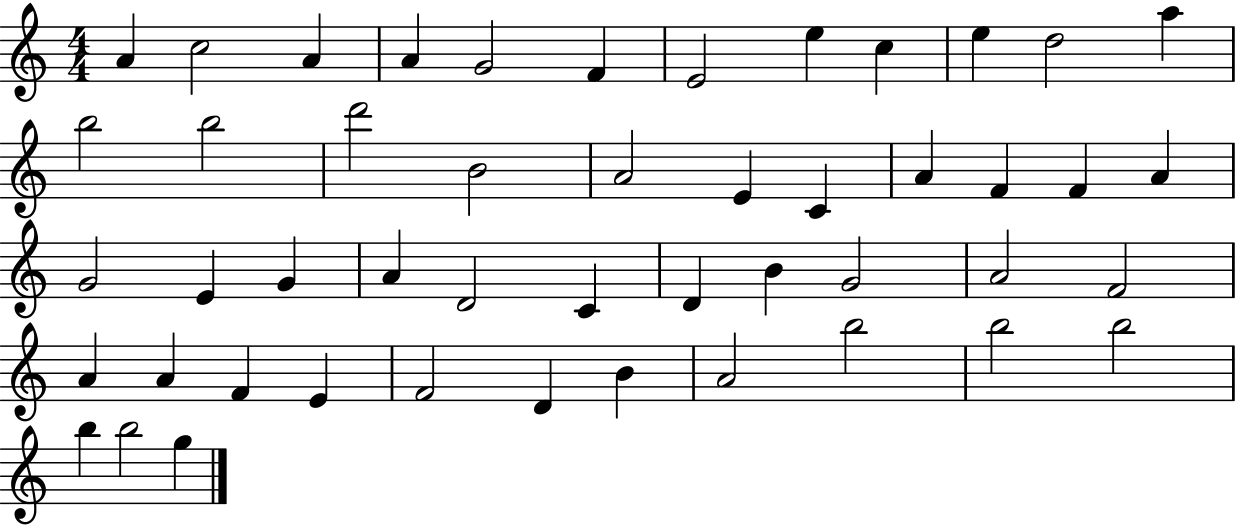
{
  \clef treble
  \numericTimeSignature
  \time 4/4
  \key c \major
  a'4 c''2 a'4 | a'4 g'2 f'4 | e'2 e''4 c''4 | e''4 d''2 a''4 | \break b''2 b''2 | d'''2 b'2 | a'2 e'4 c'4 | a'4 f'4 f'4 a'4 | \break g'2 e'4 g'4 | a'4 d'2 c'4 | d'4 b'4 g'2 | a'2 f'2 | \break a'4 a'4 f'4 e'4 | f'2 d'4 b'4 | a'2 b''2 | b''2 b''2 | \break b''4 b''2 g''4 | \bar "|."
}